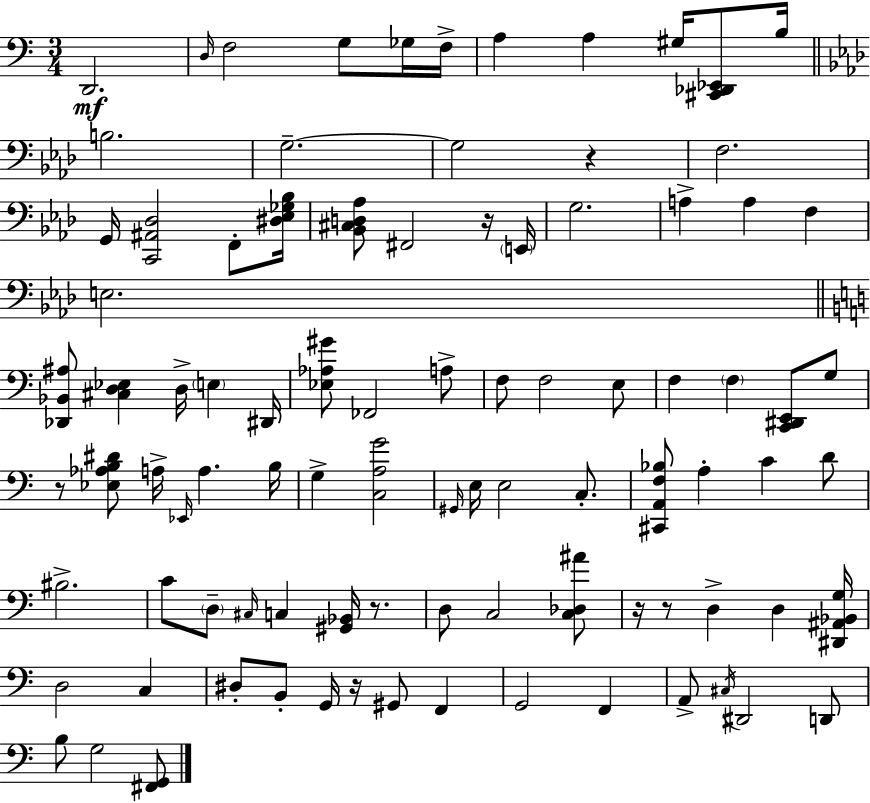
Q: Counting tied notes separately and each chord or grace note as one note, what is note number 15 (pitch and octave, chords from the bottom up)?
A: F3